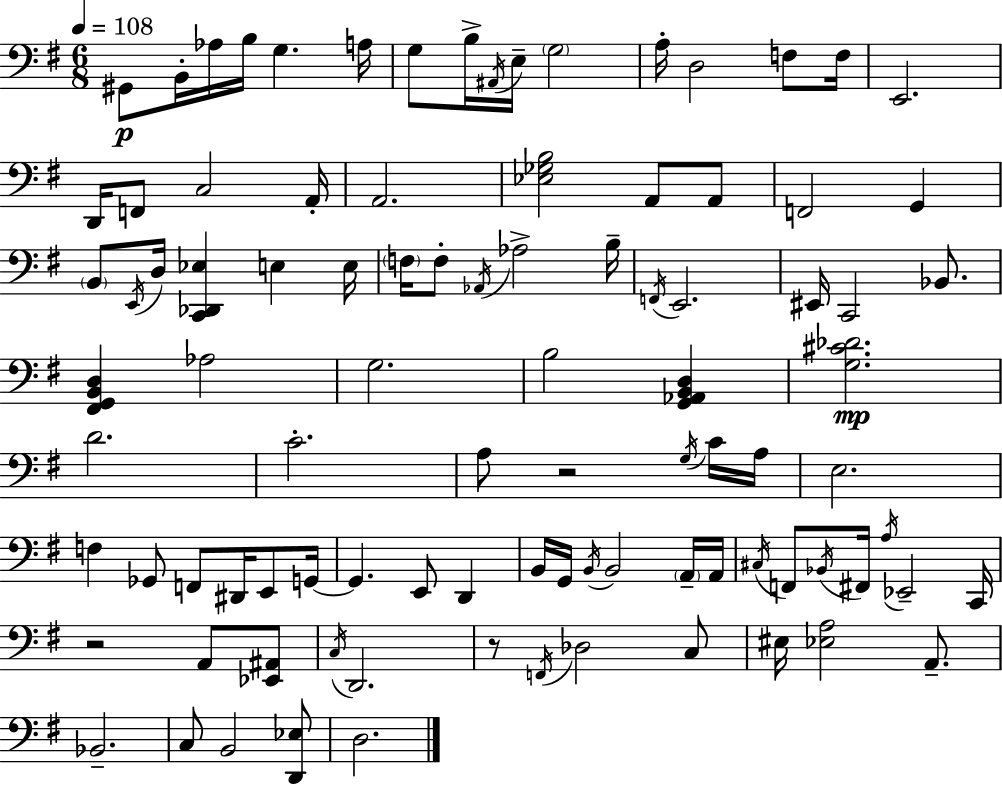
{
  \clef bass
  \numericTimeSignature
  \time 6/8
  \key g \major
  \tempo 4 = 108
  gis,8\p b,16-. aes16 b16 g4. a16 | g8 b16-> \acciaccatura { ais,16 } e16-- \parenthesize g2 | a16-. d2 f8 f16 | e,2. | \break d,16 f,8 c2 a,16-. | a,2. | <ees ges b>2 a,8 a,8 | f,2 g,4 | \break \parenthesize b,8 \acciaccatura { e,16 } d16 <c, des, ees>4 e4 e16 | \parenthesize f16 f8-. \acciaccatura { aes,16 } aes2-> b16-- | \acciaccatura { f,16 } e,2. | eis,16 c,2 bes,8. | \break <fis, g, b, d>4 aes2 | g2. | b2 <g, aes, b, d>4 | <g cis' des'>2.\mp | \break d'2. | c'2.-. | a8 r2 \acciaccatura { g16 } c'16 a16 | e2. | \break f4 ges,8 f,8 dis,16 e,8 g,16~ | g,4. e,8 d,4 | b,16 g,16 \acciaccatura { b,16 } b,2 \parenthesize a,16-- a,16 | \acciaccatura { cis16 } f,8 \acciaccatura { bes,16 } fis,16 \acciaccatura { a16 } ees,2-- c,16 | \break r2 a,8 <ees, ais,>8 | \acciaccatura { c16 } d,2. | r8 \acciaccatura { f,16 } des2 c8 | eis16 <ees a>2 a,8.-- | \break bes,2.-- | c8 b,2 <d, ees>8 | d2. | \bar "|."
}